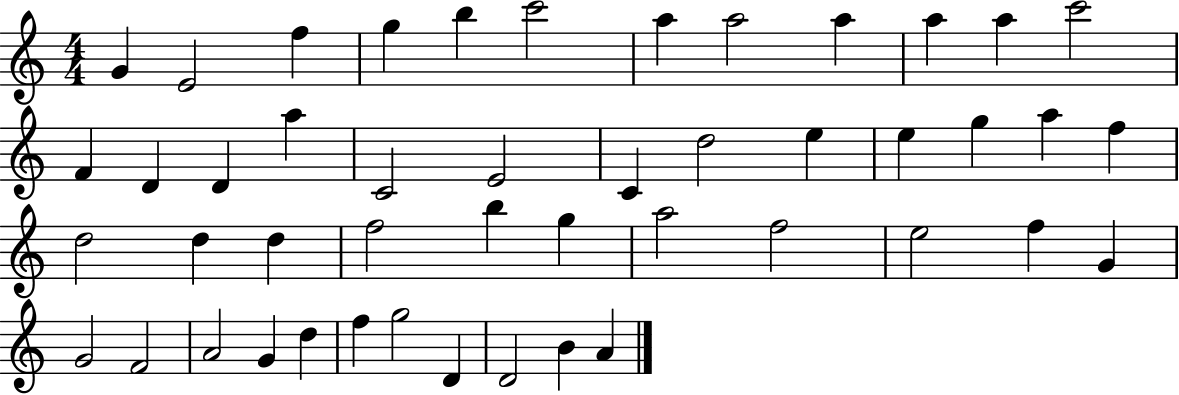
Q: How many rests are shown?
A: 0